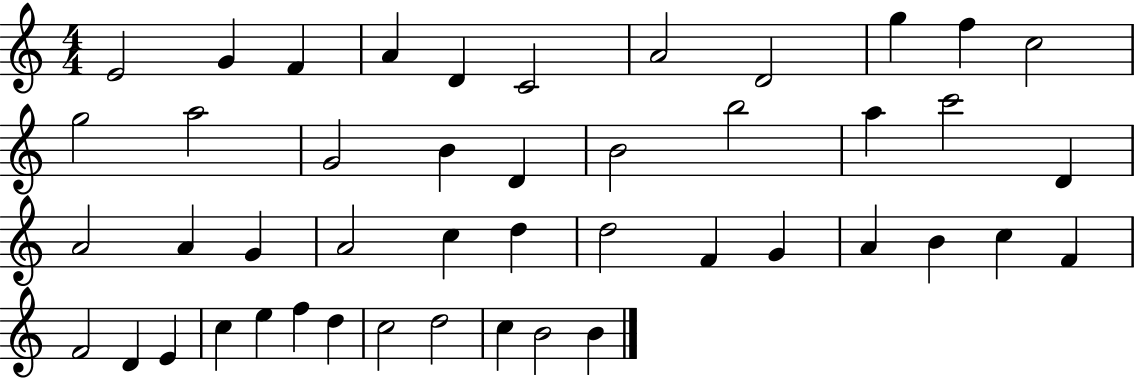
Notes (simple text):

E4/h G4/q F4/q A4/q D4/q C4/h A4/h D4/h G5/q F5/q C5/h G5/h A5/h G4/h B4/q D4/q B4/h B5/h A5/q C6/h D4/q A4/h A4/q G4/q A4/h C5/q D5/q D5/h F4/q G4/q A4/q B4/q C5/q F4/q F4/h D4/q E4/q C5/q E5/q F5/q D5/q C5/h D5/h C5/q B4/h B4/q